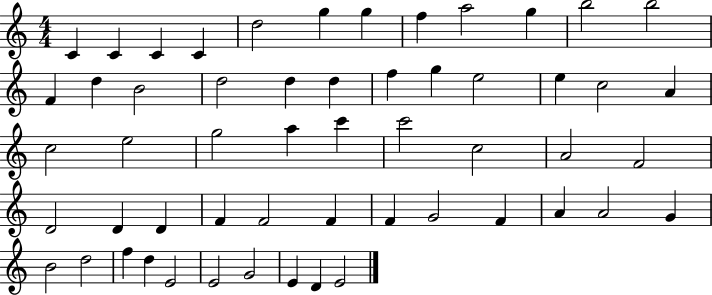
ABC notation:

X:1
T:
M:4/4
L:1/8
K:C
C2 C2 C2 C2 | d4 g2 g2 | f2 a4 g2 | b4 b4 |
F2 d2 B4 | d4 d2 d2 | f2 g2 e4 | e2 c4 A2 |
c4 e4 | g4 a2 c'2 | c'4 c4 | A4 F4 |
D4 D2 D2 | F2 F4 F2 | F2 G4 F2 | A2 A4 G2 |
B4 d4 | f2 d2 E4 | E4 G4 | E2 D2 E4 |]